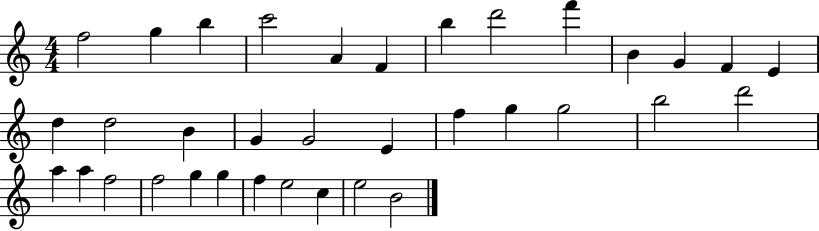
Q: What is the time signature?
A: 4/4